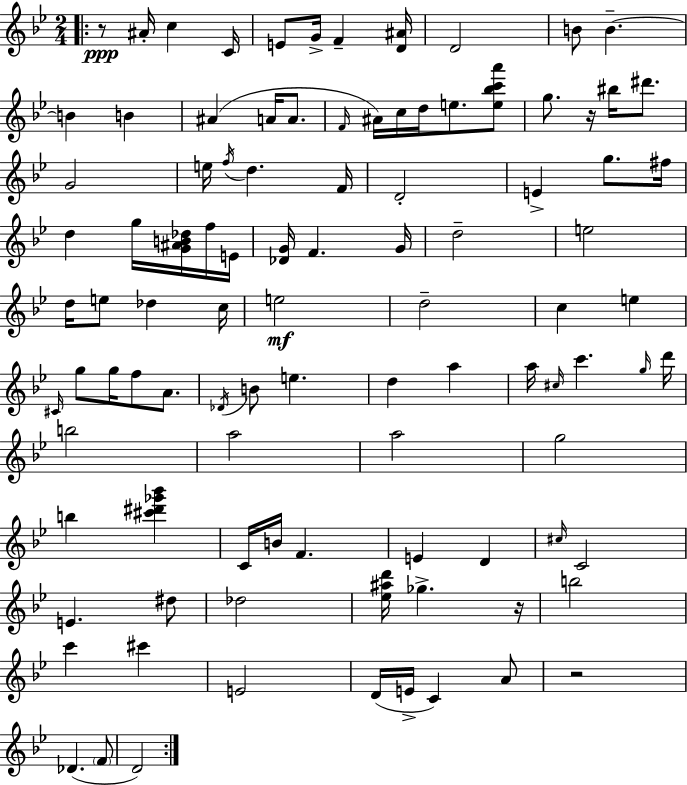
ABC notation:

X:1
T:
M:2/4
L:1/8
K:Gm
|: !ppp!z .^A/2 c2 C/2 | =E !accent!G/2 !tenuto!F2 [D^A]/2 | D4 | =B !tenuto!=B3- |
=B2 =B2 | (^A2 =A/2 =A3/2 | {F/2} ^A/2) c/2 d/2 =e3/2 [=ebc'=a'] | g3/2 z/2 ^b/2 ^d'3/2 |
G4 | =e/2 {/f/2} d3 F/2 | .D4 | !accent!=E2 g3/2 ^f/2 |
d2 g/2 [G^A=B_d]/2 f/2 =E/2 | [_DG]/2 F3 G/2 | !tenuto!d4 | =e4 |
d/2 =e _d2 c/2 | !mf!=e4 | !tenuto!d4 | c2 =e2 |
{^C/2} g g/2 f A3/2 | {/_D/2} =B =e3 | d2 a2 | a/2 {^c/2} =c'3 {g/2} d'/2 |
=b4 | a4 | a4 | g4 |
=b2 [^c'^d'_g'_b']2 | C/2 =B/2 F3 | =E2 D2 | {^c/2} =C4 |
=E3 ^d | _d4 | [e^ad']/2 !accent!_g3 z/2 | =b4 |
c'2 ^c'2 | =E4 | (D/2 !accent!=E/2 C2) A | z4 |
(_D3 F | D4) :|